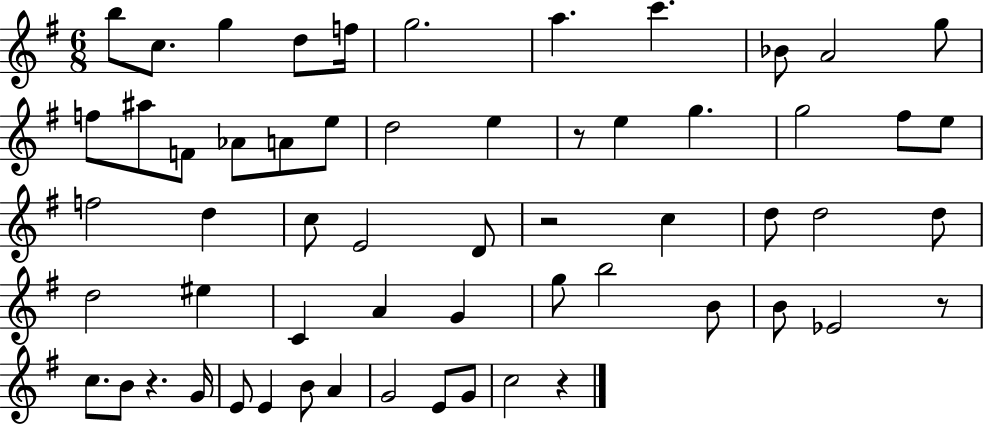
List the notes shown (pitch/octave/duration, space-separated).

B5/e C5/e. G5/q D5/e F5/s G5/h. A5/q. C6/q. Bb4/e A4/h G5/e F5/e A#5/e F4/e Ab4/e A4/e E5/e D5/h E5/q R/e E5/q G5/q. G5/h F#5/e E5/e F5/h D5/q C5/e E4/h D4/e R/h C5/q D5/e D5/h D5/e D5/h E#5/q C4/q A4/q G4/q G5/e B5/h B4/e B4/e Eb4/h R/e C5/e. B4/e R/q. G4/s E4/e E4/q B4/e A4/q G4/h E4/e G4/e C5/h R/q